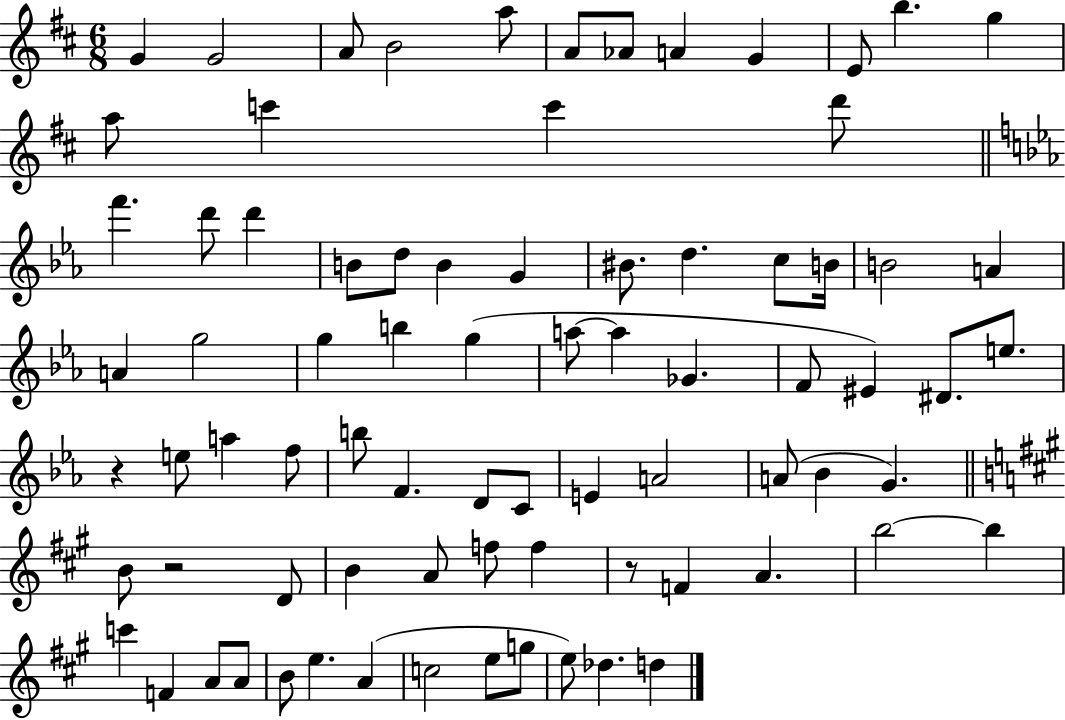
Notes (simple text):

G4/q G4/h A4/e B4/h A5/e A4/e Ab4/e A4/q G4/q E4/e B5/q. G5/q A5/e C6/q C6/q D6/e F6/q. D6/e D6/q B4/e D5/e B4/q G4/q B#4/e. D5/q. C5/e B4/s B4/h A4/q A4/q G5/h G5/q B5/q G5/q A5/e A5/q Gb4/q. F4/e E#4/q D#4/e. E5/e. R/q E5/e A5/q F5/e B5/e F4/q. D4/e C4/e E4/q A4/h A4/e Bb4/q G4/q. B4/e R/h D4/e B4/q A4/e F5/e F5/q R/e F4/q A4/q. B5/h B5/q C6/q F4/q A4/e A4/e B4/e E5/q. A4/q C5/h E5/e G5/e E5/e Db5/q. D5/q